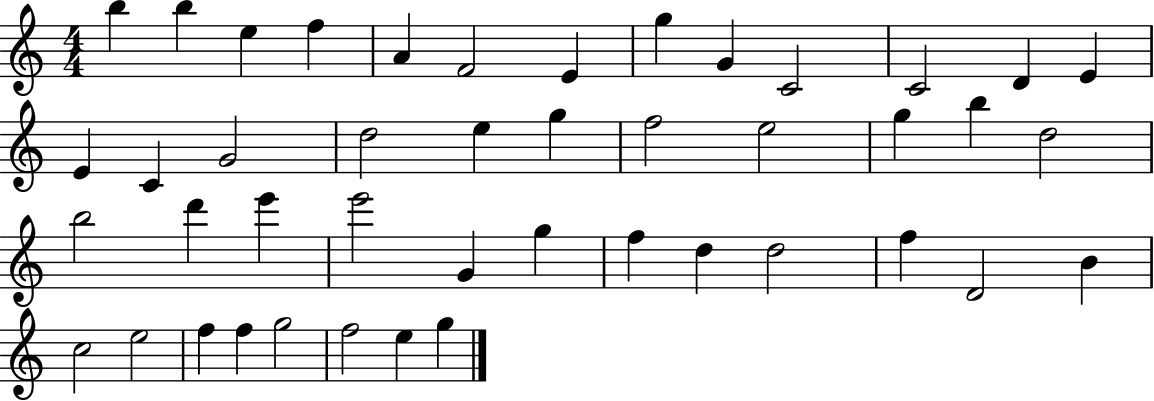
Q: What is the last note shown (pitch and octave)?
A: G5